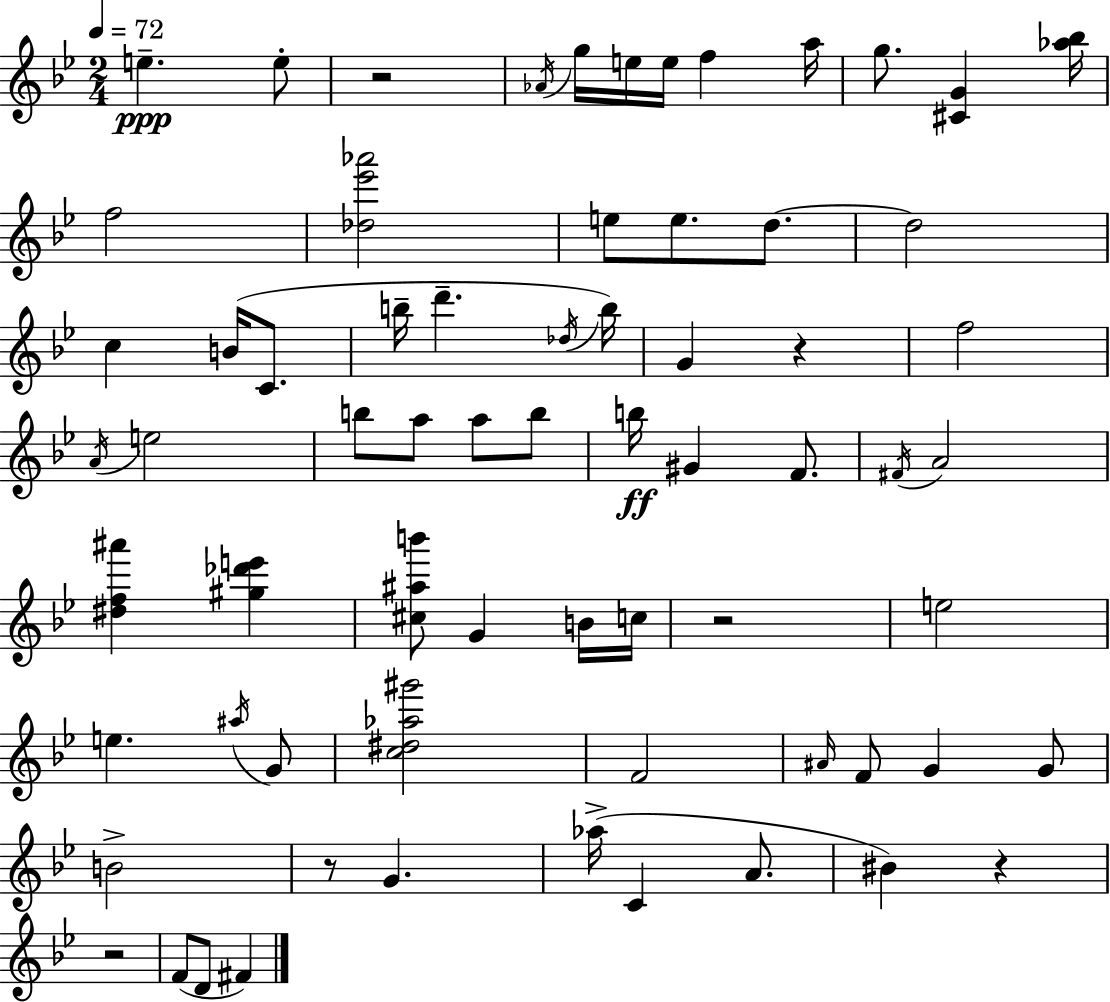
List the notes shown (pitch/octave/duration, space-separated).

E5/q. E5/e R/h {Ab4/s} G5/s E5/s E5/s F5/q A5/s G5/e. [C#4,G4]/q [Ab5,Bb5]/s F5/h [Db5,Eb6,Ab6]/h E5/e E5/e. D5/e. D5/h C5/q B4/s C4/e. B5/s D6/q. {Db5/s} B5/s G4/q R/q F5/h {A4/s} E5/h B5/e A5/e A5/e B5/e B5/s G#4/q F4/e. {F#4/s} A4/h [D#5,F5,A#6]/q [G#5,Db6,E6]/q [C#5,A#5,B6]/e G4/q B4/s C5/s R/h E5/h E5/q. {A#5/s} G4/e [C5,D#5,Ab5,G#6]/h F4/h {A#4/s} F4/e G4/q G4/e B4/h R/e G4/q. Ab5/s C4/q A4/e. B#4/q R/q R/h F4/e D4/e F#4/q